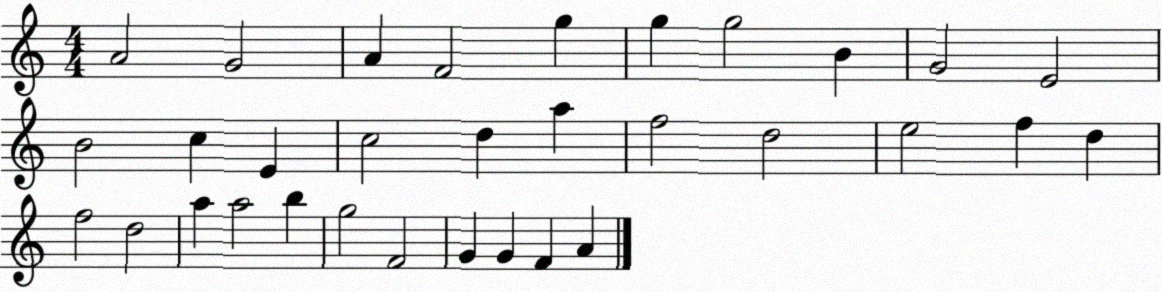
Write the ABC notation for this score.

X:1
T:
M:4/4
L:1/8
K:C
A4 G4 | A2 F4 g2 | g2 g4 B2 | G4 E4 |
B4 c2 E2 | c4 d2 a2 | f4 d4 | e4 f2 d2 |
f4 d4 | a2 a4 b2 | g4 F4 | G2 G2 F2 A2 |]